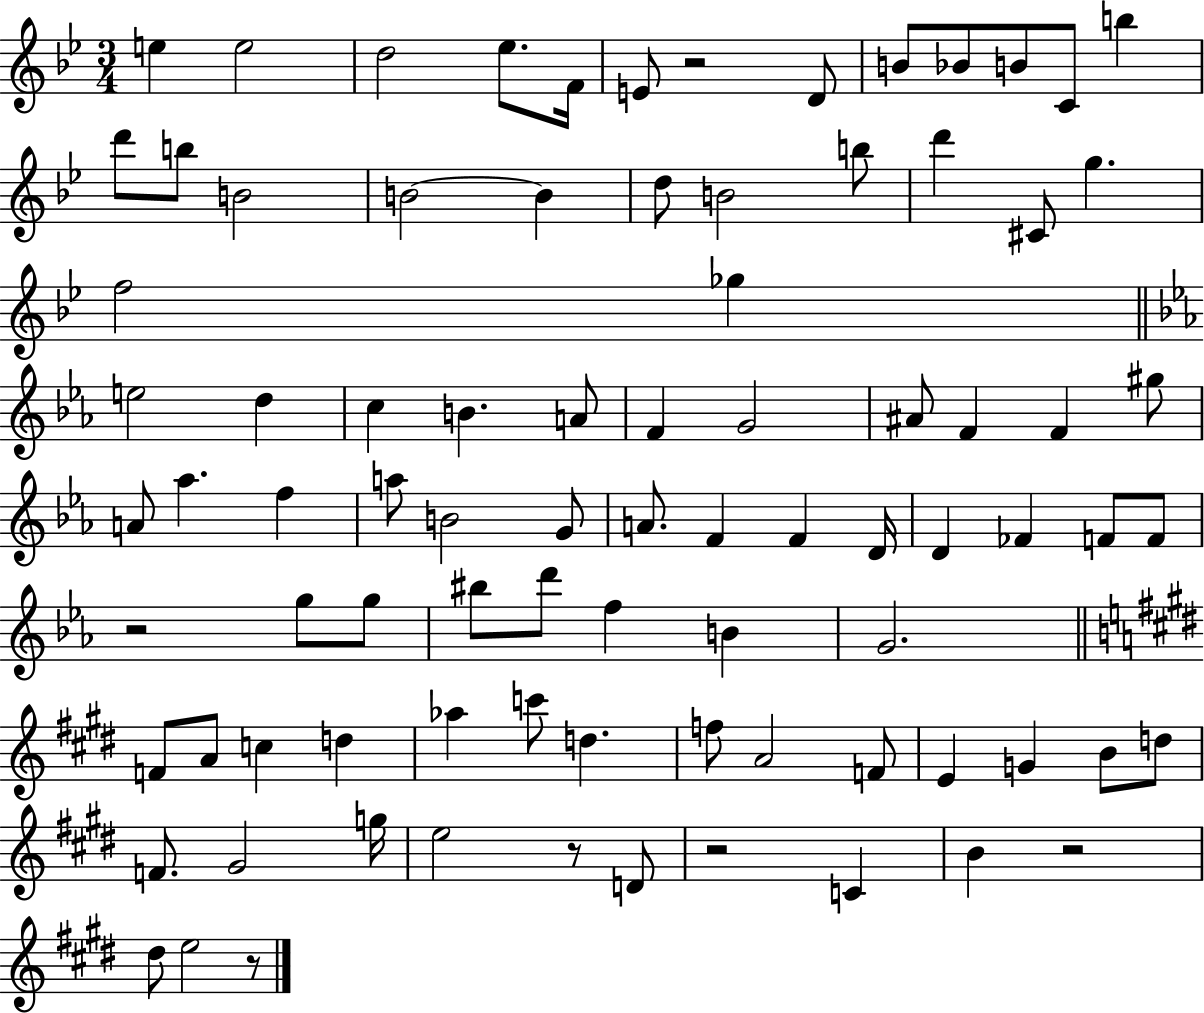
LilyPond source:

{
  \clef treble
  \numericTimeSignature
  \time 3/4
  \key bes \major
  e''4 e''2 | d''2 ees''8. f'16 | e'8 r2 d'8 | b'8 bes'8 b'8 c'8 b''4 | \break d'''8 b''8 b'2 | b'2~ b'4 | d''8 b'2 b''8 | d'''4 cis'8 g''4. | \break f''2 ges''4 | \bar "||" \break \key ees \major e''2 d''4 | c''4 b'4. a'8 | f'4 g'2 | ais'8 f'4 f'4 gis''8 | \break a'8 aes''4. f''4 | a''8 b'2 g'8 | a'8. f'4 f'4 d'16 | d'4 fes'4 f'8 f'8 | \break r2 g''8 g''8 | bis''8 d'''8 f''4 b'4 | g'2. | \bar "||" \break \key e \major f'8 a'8 c''4 d''4 | aes''4 c'''8 d''4. | f''8 a'2 f'8 | e'4 g'4 b'8 d''8 | \break f'8. gis'2 g''16 | e''2 r8 d'8 | r2 c'4 | b'4 r2 | \break dis''8 e''2 r8 | \bar "|."
}